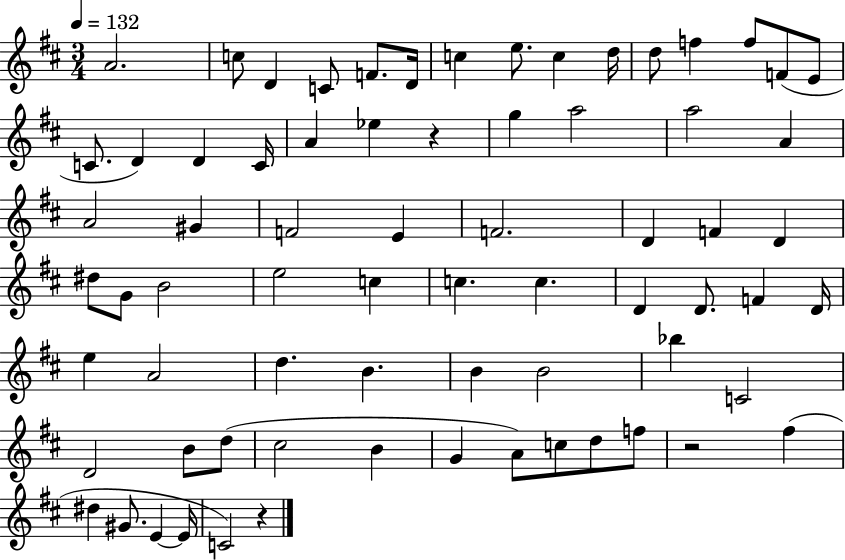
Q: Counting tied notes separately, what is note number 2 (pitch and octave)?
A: C5